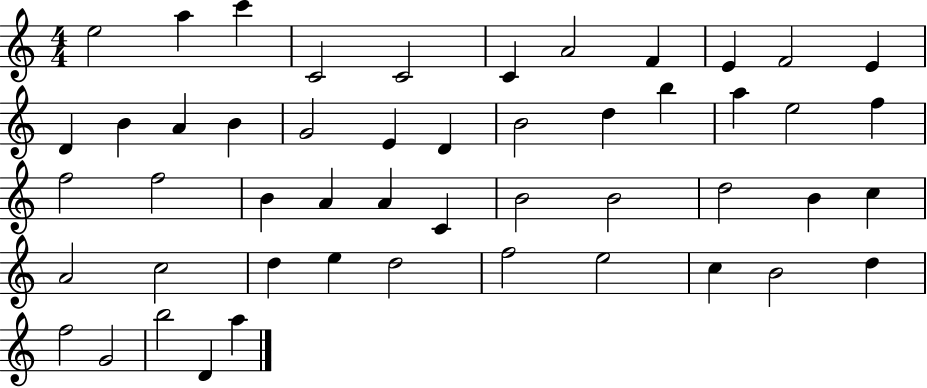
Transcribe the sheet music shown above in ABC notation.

X:1
T:
M:4/4
L:1/8
K:C
e4 a2 c'2 | C4 C4 | C2 A4 F2 | E2 F4 E2 |
D2 B2 A2 B2 | G4 E2 D2 | B4 d2 b2 | a2 e4 f2 |
f4 f4 | B2 A2 A2 C2 | B4 B4 | d4 B2 c2 |
A4 c4 | d2 e2 d4 | f4 e4 | c2 B4 d2 |
f4 G4 | b4 D2 a2 |]